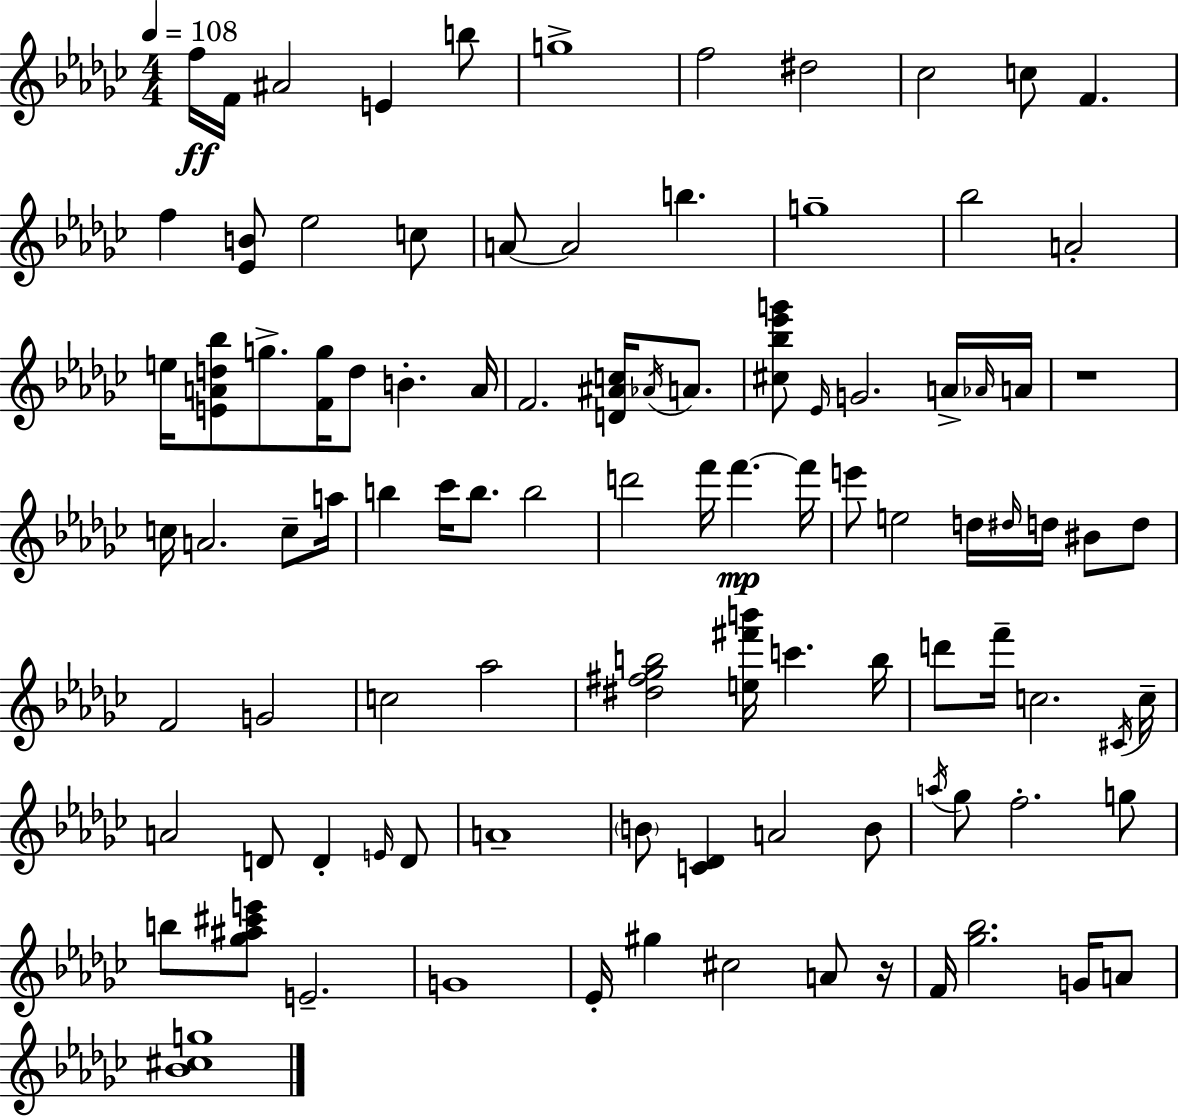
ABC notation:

X:1
T:
M:4/4
L:1/8
Q:1/4=108
K:Ebm
!ff!f/2 F/2 ^A4 =E2 =b | !accent!=g8 | f4 ^d4 | c4 =c F3 |
f2 [E=B] e4 =c | =A- =A4 =b3 | !tenuto!=g8 | b4 .=A4 |
=e/2 [=E=A=db] !accent!=g3/2 [F=g]/2 =d .=B3 =A/2 | F6 [=D^A=c]/2 {/_A/2} =A3/2 | [^cbe'=g'] {E/2} =G6 !accent!=A/2 {_A/2} =A/2 | z8 |
=c/2 =A6 !tenuto!=c =a/2 | =b2 c'/2 =b3/2 =b4 | =d'4 f'/2 !mp!f'3- f'/2 | =e' =e4 =d/2 {^d/2} =d/2 ^B =d |
F4 =G4 | =c4 a4 | [^d^fg=b]4 [=e^f'=b']/2 =c'3 =b/2 | =d' !tenuto!f'/2 =c6 {/^C/2} !tenuto!=c/2 |
=A4 =D .=D2 {=E/2} =D | !tenuto!=A8 | =B [=CD]2 =A4 =B | {/=a/2} g .f6 =g |
=b [g^a^c'=e'] !tenuto!=E6 | =G8 | .E/2 ^g2 ^c4 =A z/2 | F/2 [gb]6 =G/2 =A |
[B^c=g]8 |]